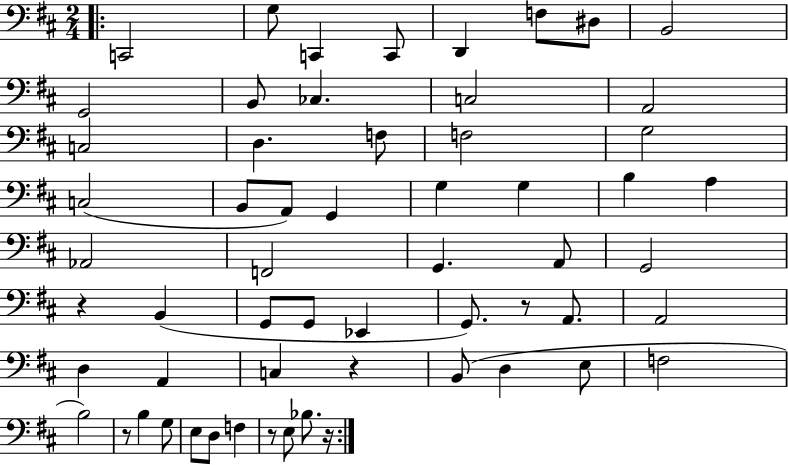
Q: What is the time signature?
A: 2/4